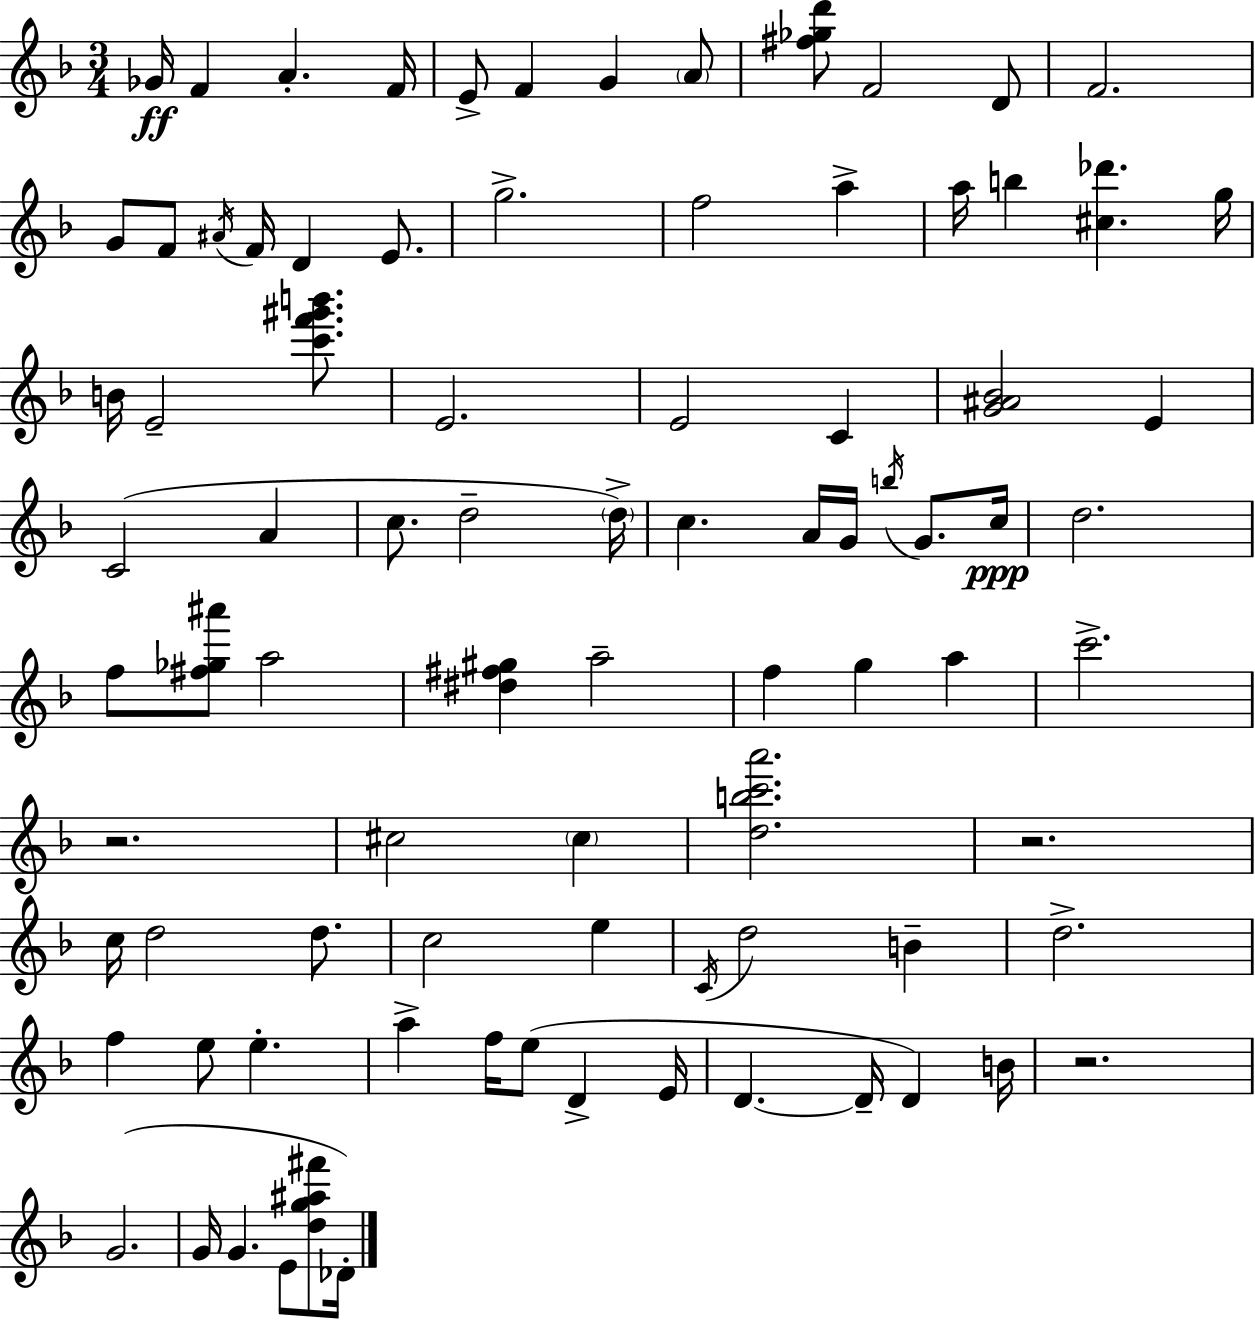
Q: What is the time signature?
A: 3/4